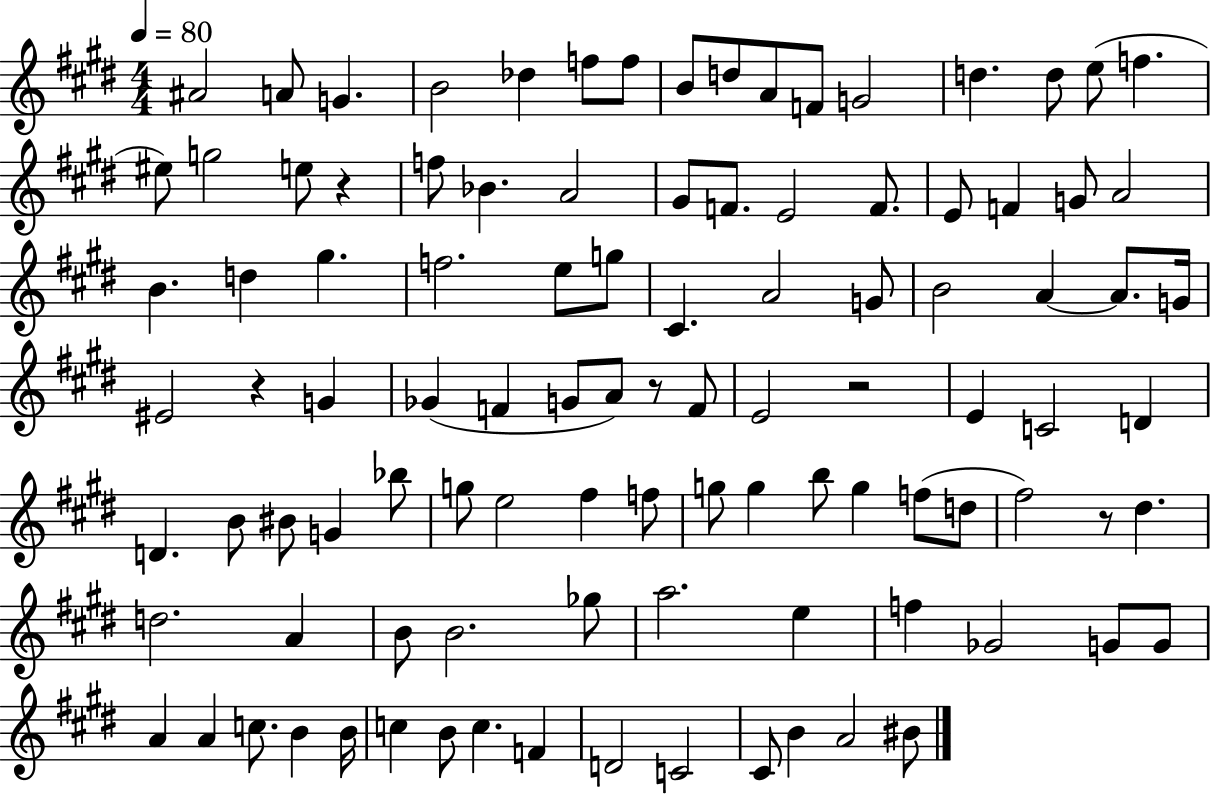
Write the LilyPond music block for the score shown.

{
  \clef treble
  \numericTimeSignature
  \time 4/4
  \key e \major
  \tempo 4 = 80
  ais'2 a'8 g'4. | b'2 des''4 f''8 f''8 | b'8 d''8 a'8 f'8 g'2 | d''4. d''8 e''8( f''4. | \break eis''8) g''2 e''8 r4 | f''8 bes'4. a'2 | gis'8 f'8. e'2 f'8. | e'8 f'4 g'8 a'2 | \break b'4. d''4 gis''4. | f''2. e''8 g''8 | cis'4. a'2 g'8 | b'2 a'4~ a'8. g'16 | \break eis'2 r4 g'4 | ges'4( f'4 g'8 a'8) r8 f'8 | e'2 r2 | e'4 c'2 d'4 | \break d'4. b'8 bis'8 g'4 bes''8 | g''8 e''2 fis''4 f''8 | g''8 g''4 b''8 g''4 f''8( d''8 | fis''2) r8 dis''4. | \break d''2. a'4 | b'8 b'2. ges''8 | a''2. e''4 | f''4 ges'2 g'8 g'8 | \break a'4 a'4 c''8. b'4 b'16 | c''4 b'8 c''4. f'4 | d'2 c'2 | cis'8 b'4 a'2 bis'8 | \break \bar "|."
}